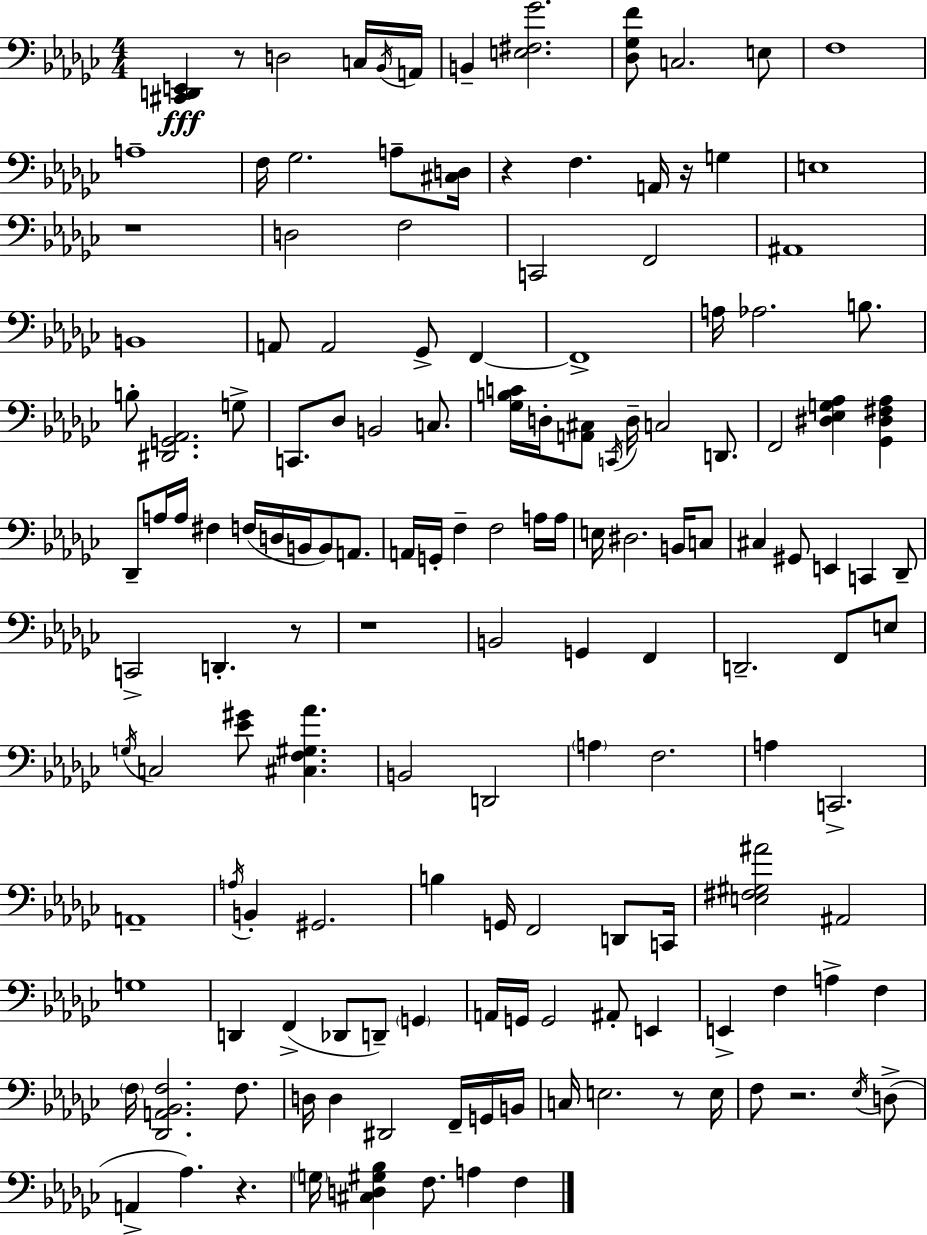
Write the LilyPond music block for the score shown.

{
  \clef bass
  \numericTimeSignature
  \time 4/4
  \key ees \minor
  <cis, d, e,>4\fff r8 d2 c16 \acciaccatura { bes,16 } a,16 | b,4-- <e fis ges'>2. | <des ges f'>8 c2. e8 | f1 | \break a1-- | f16 ges2. a8-- <cis d>16 | r4 f4. a,16 r16 g4 | e1 | \break r1 | d2 f2 | c,2 f,2 | ais,1 | \break b,1 | a,8 a,2 ges,8-> f,4~ | f,1-> | a16 aes2. b8. | \break b8-. <dis, g, aes,>2. g8-> | c,8. des8 b,2 c8. | <ges b c'>16 d16-. <a, cis>8 \acciaccatura { c,16 } d16-- c2 d,8. | f,2 <dis ees g aes>4 <ges, dis fis aes>4 | \break des,8-- a16 a16 fis4 f16( d16 b,16 b,8) a,8. | a,16 g,16-. f4-- f2 a16 a16 | e16 dis2. b,16 c8 | cis4 gis,8 e,4 c,4 des,8-- | \break c,2-> d,4.-. r8 | r1 | b,2 g,4 f,4 | d,2.-- f,8 e8 | \break \acciaccatura { g16 } c2 <ees' gis'>8 <cis f gis aes'>4. | b,2 d,2 | \parenthesize a4 f2. | a4 c,2.-> | \break a,1-- | \acciaccatura { a16 } b,4-. gis,2. | b4 g,16 f,2 d,8 c,16 | <e fis gis ais'>2 ais,2 | \break g1 | d,4 f,4->( des,8 d,8--) \parenthesize g,4 | a,16 g,16 g,2 ais,8-. e,4 | e,4-> f4 a4-> f4 | \break \parenthesize f16 <des, a, bes, f>2. f8. | d16 d4 dis,2 f,16-- g,16 b,16 | c16 e2. r8 e16 | f8 r2. \acciaccatura { ees16 }( d8-> | \break a,4-> aes4.) r4. | \parenthesize g16 <cis d gis bes>4 f8. a4 f4 | \bar "|."
}